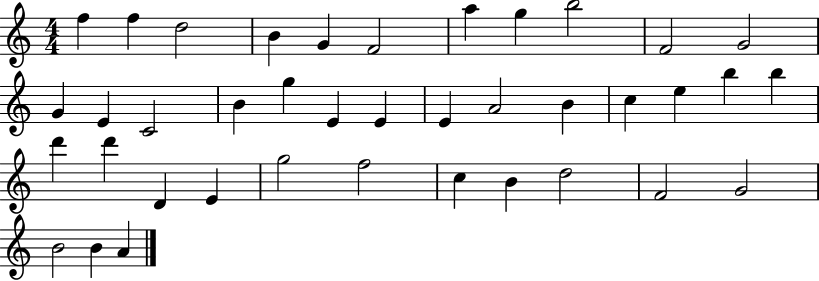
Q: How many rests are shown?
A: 0